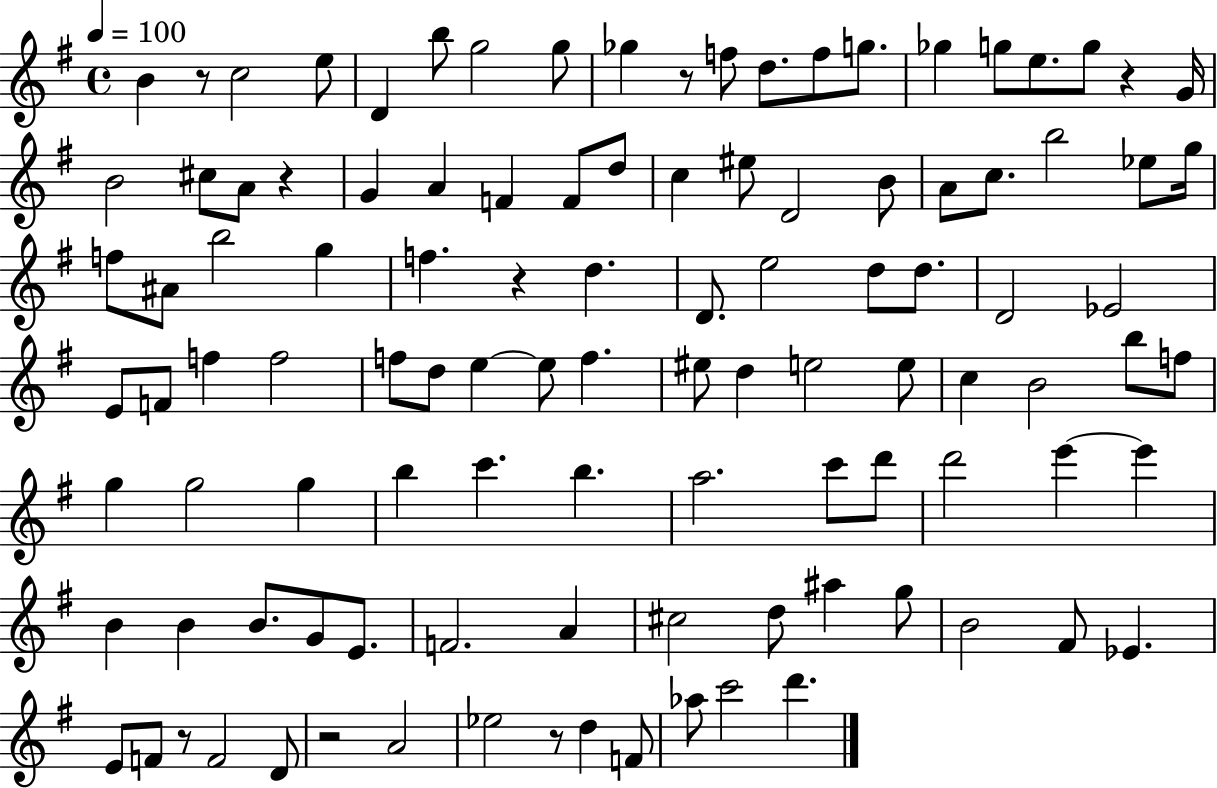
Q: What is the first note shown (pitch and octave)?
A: B4